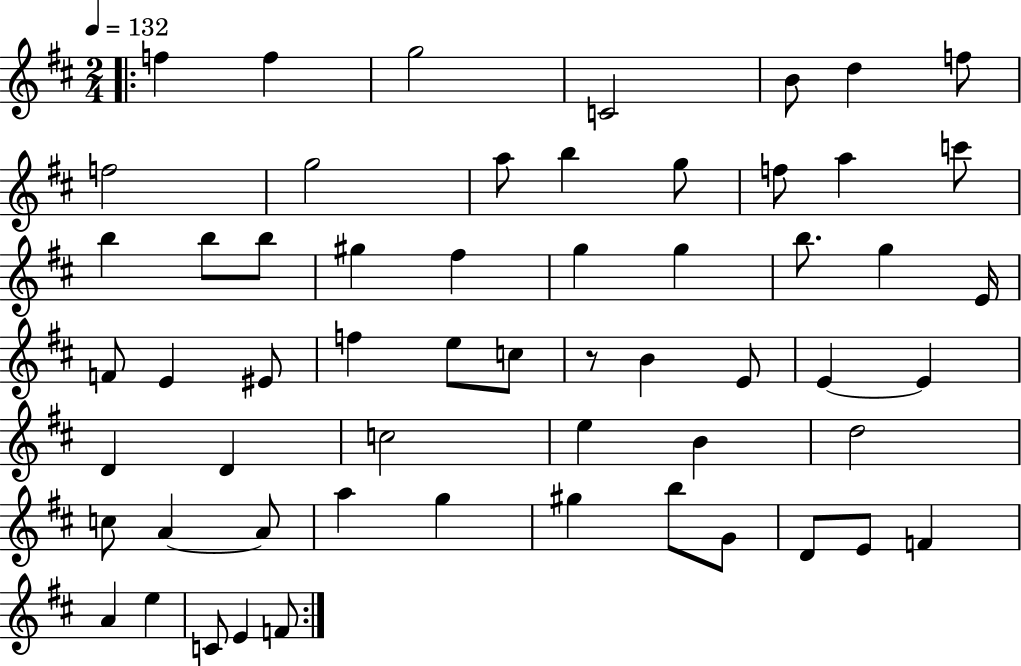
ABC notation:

X:1
T:
M:2/4
L:1/8
Q:1/4=132
K:D
|: =f2 =f2 | g4 | =C4 | B d2 =f |
=f4 | g4 | a b2 g | =f a2 =c' |
b2 b b | ^g2 f2 | g2 g2 | b3/2 g2 E/2 |
=F E2 ^E | =f2 e =c | z B2 E | E2- E2 |
D2 D2 | =c4 | e2 B2 | d4 |
=c A2- A | a2 g2 | ^g2 b =G | D E =F2 |
A2 e2 | =C E2 =F :|